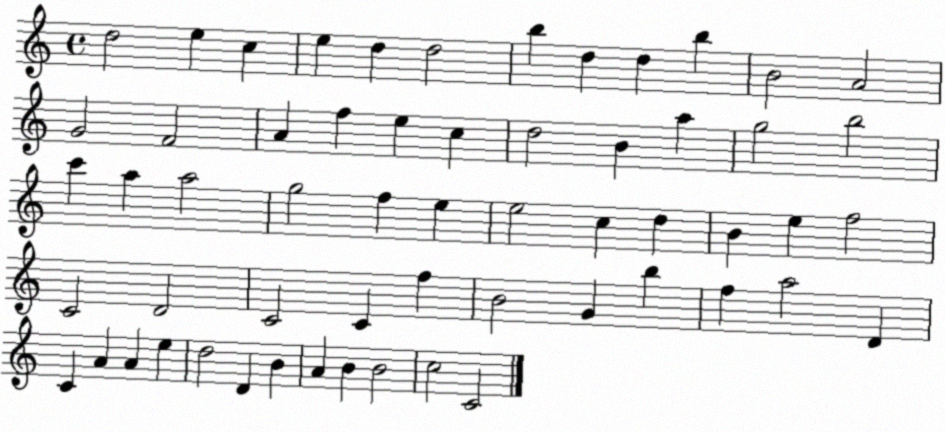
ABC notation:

X:1
T:
M:C
L:1/8
K:C
d4 e2 c2 | e2 d2 d4 | b2 d2 d2 b2 | B4 A4 |
G4 F4 | A2 f2 e2 c2 | d4 B2 a2 | g4 b4 |
c'2 a2 a4 | g4 f2 e2 | e4 c2 d2 | B2 e2 f4 |
C4 D4 | C4 C2 f2 | B4 G2 b2 | f2 a4 D2 |
C2 A2 A2 e2 | d4 D2 B2 | A2 B2 B4 | c4 C4 |]